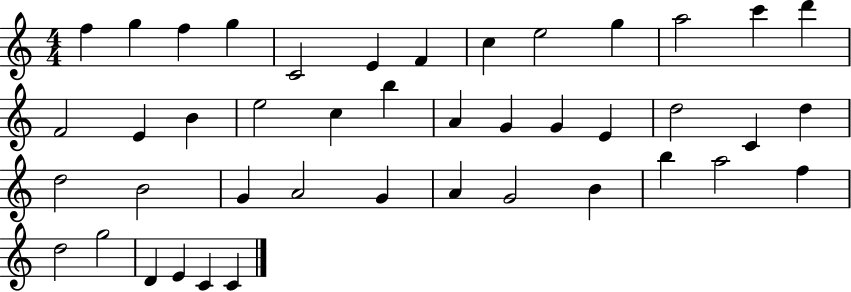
F5/q G5/q F5/q G5/q C4/h E4/q F4/q C5/q E5/h G5/q A5/h C6/q D6/q F4/h E4/q B4/q E5/h C5/q B5/q A4/q G4/q G4/q E4/q D5/h C4/q D5/q D5/h B4/h G4/q A4/h G4/q A4/q G4/h B4/q B5/q A5/h F5/q D5/h G5/h D4/q E4/q C4/q C4/q